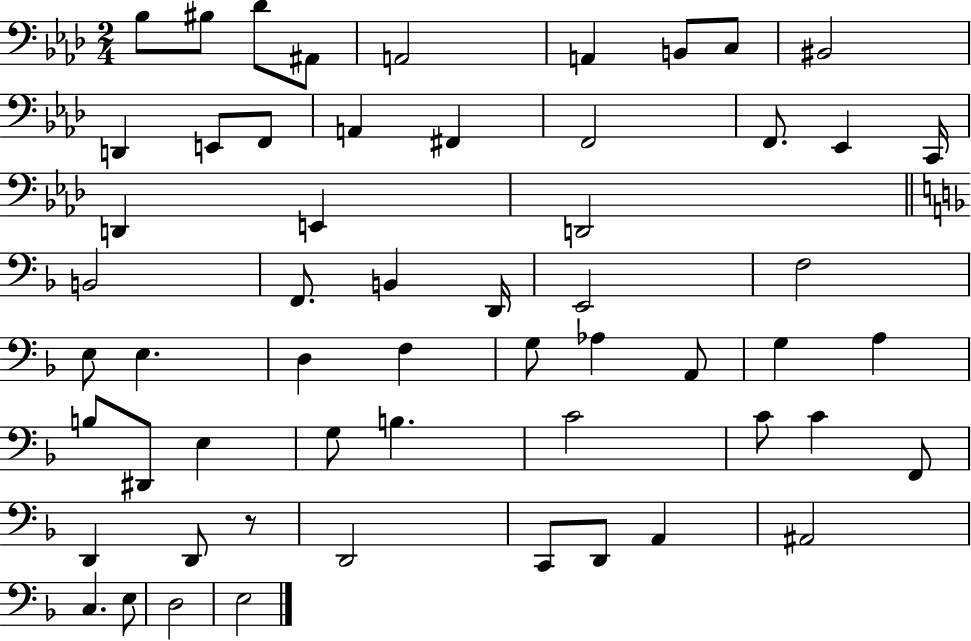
Bb3/e B#3/e Db4/e A#2/e A2/h A2/q B2/e C3/e B#2/h D2/q E2/e F2/e A2/q F#2/q F2/h F2/e. Eb2/q C2/s D2/q E2/q D2/h B2/h F2/e. B2/q D2/s E2/h F3/h E3/e E3/q. D3/q F3/q G3/e Ab3/q A2/e G3/q A3/q B3/e D#2/e E3/q G3/e B3/q. C4/h C4/e C4/q F2/e D2/q D2/e R/e D2/h C2/e D2/e A2/q A#2/h C3/q. E3/e D3/h E3/h